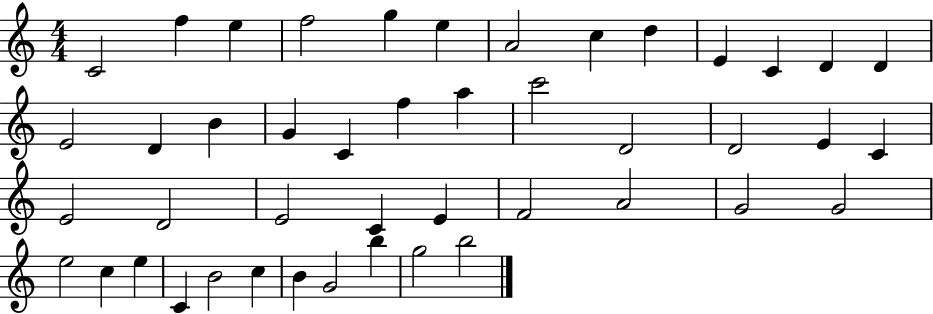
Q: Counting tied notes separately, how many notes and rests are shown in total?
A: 45